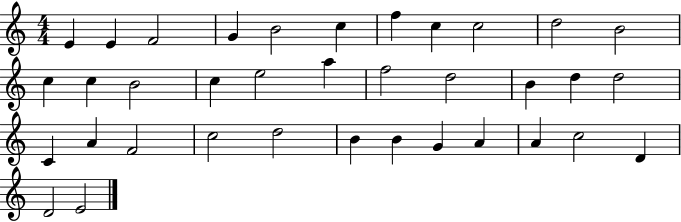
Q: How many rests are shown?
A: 0